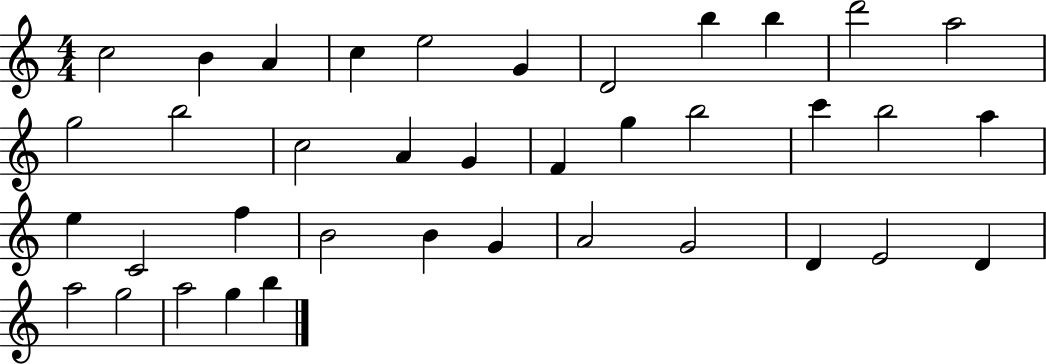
X:1
T:
M:4/4
L:1/8
K:C
c4 B2 A2 | c2 e4 G2 | D4 b2 b2 | d'4 a4 |
g4 b4 | c4 A2 G2 | F2 g2 b4 | c'2 b4 a2 |
e2 C4 f2 | B4 B2 G2 | A4 G4 | D2 E4 D2 |
a4 g4 | a4 g2 b2 |]